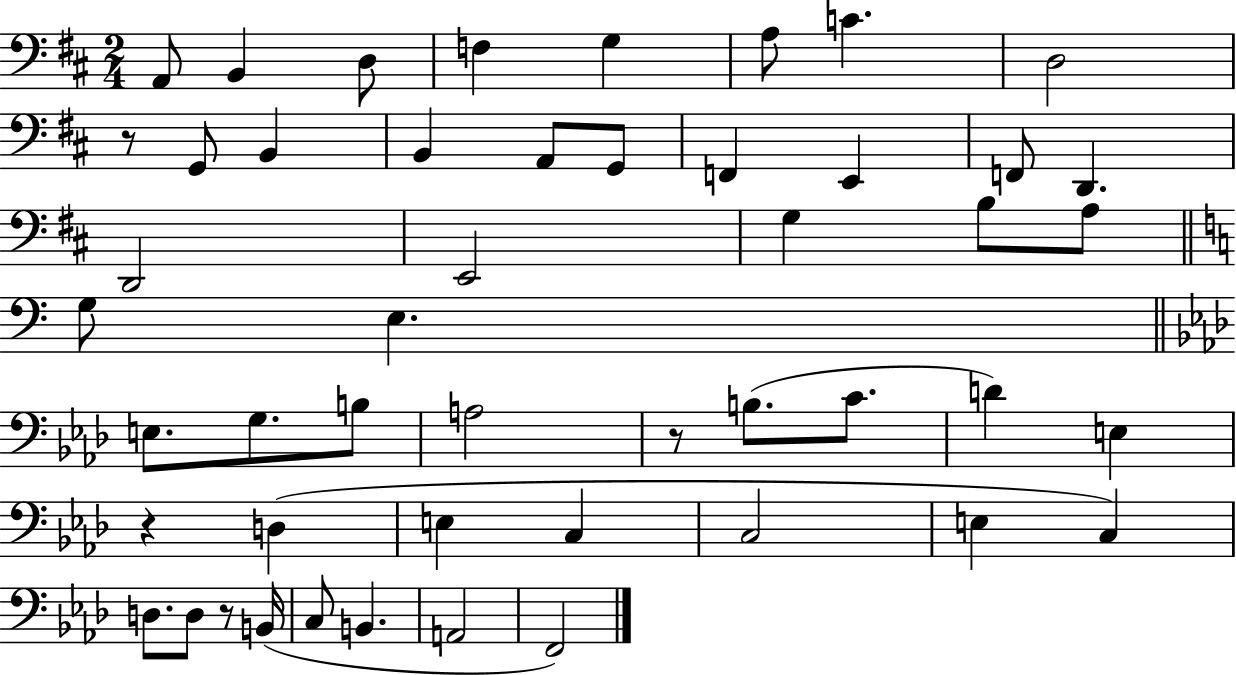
A2/e B2/q D3/e F3/q G3/q A3/e C4/q. D3/h R/e G2/e B2/q B2/q A2/e G2/e F2/q E2/q F2/e D2/q. D2/h E2/h G3/q B3/e A3/e G3/e E3/q. E3/e. G3/e. B3/e A3/h R/e B3/e. C4/e. D4/q E3/q R/q D3/q E3/q C3/q C3/h E3/q C3/q D3/e. D3/e R/e B2/s C3/e B2/q. A2/h F2/h